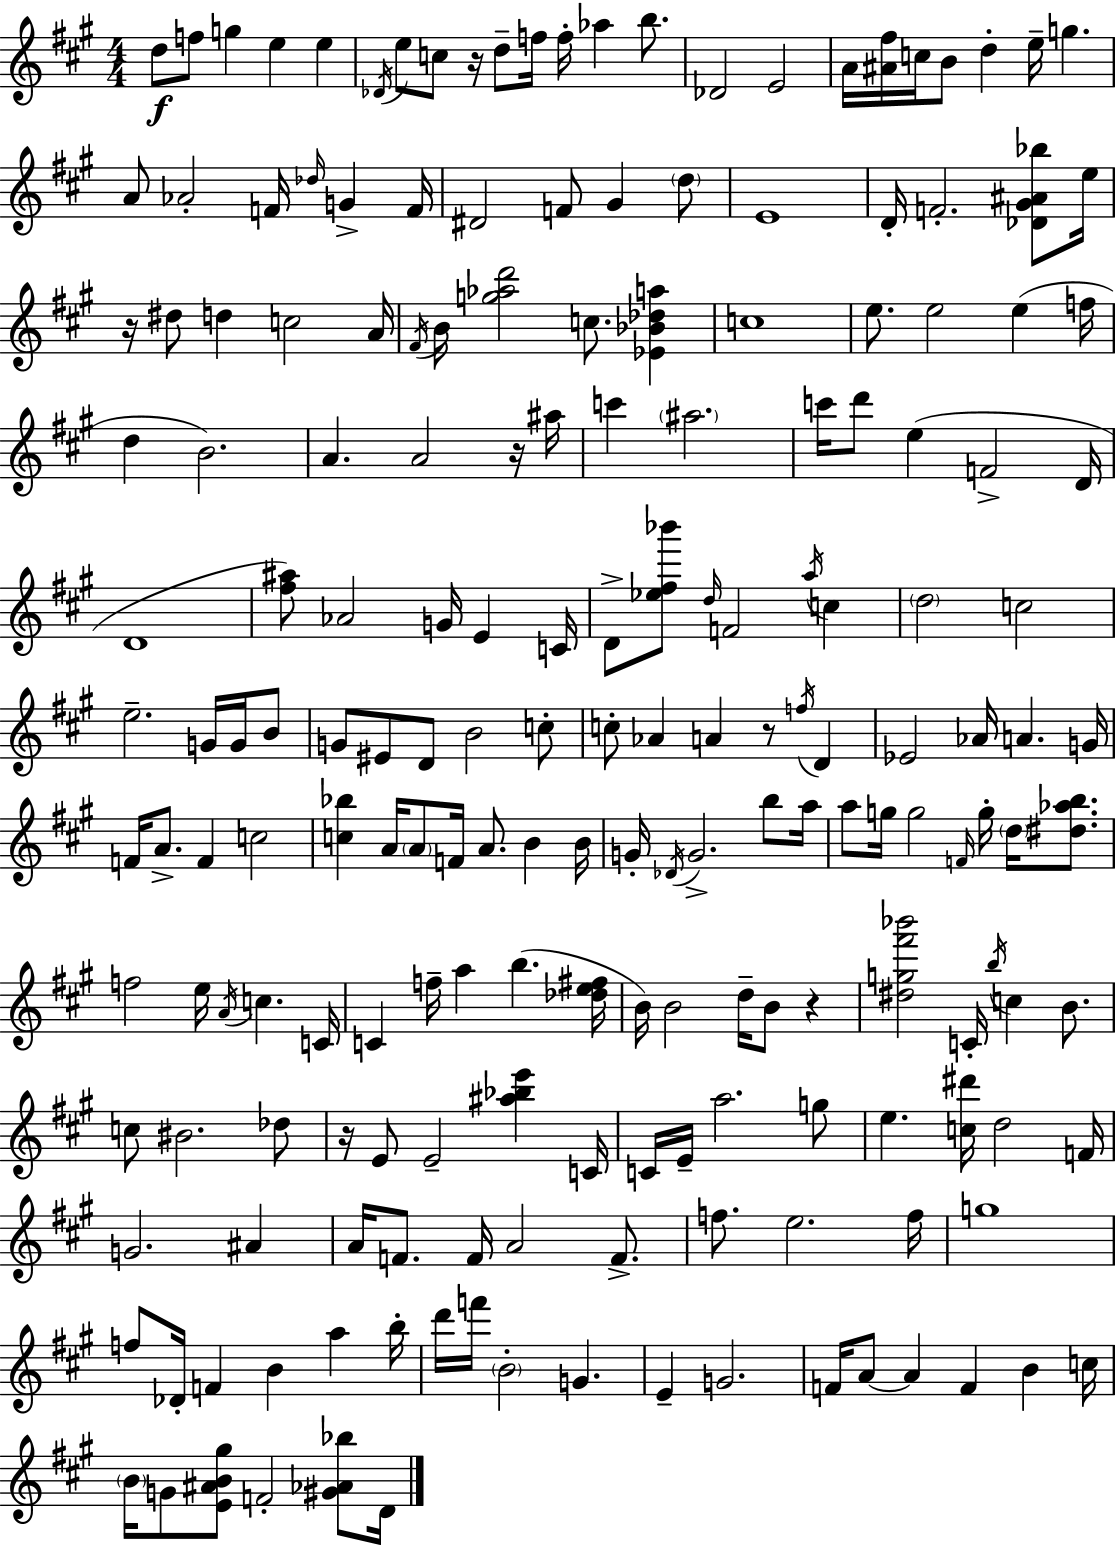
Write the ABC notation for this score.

X:1
T:
M:4/4
L:1/8
K:A
!f!d =f =g2 e2 e2 | {/_D/2} e =c z/2 !tenuto!=d =f/2 .=f/2 _a2 b3/2 | _D4 E4 | A/2 [^Af]/2 =c/2 B .d2 !tenuto!e/2 =g3 |
A ._A4 =F/2 {_d/2} !accent!=G2 =F/2 | ^D4 =F G2 =d | E8 | .D/2 .=F6 [_DG^A_b] e/2 |
z/2 ^d =d2 =c4 A/2 | {/F/2} B/2 [=g_ad']4 =c3/2 [_E_B_d=a]2 | =c8 | e3/2 e4 (e2 =f/2 |
d2 B6) | A3 A4 z/2 ^a/2 | =c'2 ^a6 | =c'/2 d' (e2 !accent!=F4 D/2 |
D8 | [f^a]) _A4 =G/2 E2 =C/2 | !accent!D [_ef_b'] {d/2} =F4 {/a/2} =c2 | d4 =c4 |
!tenuto!e6 =G/2 =G/2 B | =G ^E D B4 .=c | .=c _A2 =A2 z {/=f/2} D2 | _E4 _A/2 =A3 =G/2 |
=F/2 !accent!A3/2 =F2 =c4 | [=c_b]2 A/2 A =F/2 A3/2 =B2 =B/2 | .=G/2 {/_D/2} !accent!=G6 b a/2 | a =g/2 =g4 {=F/2} .=g/2 d/2 [^d_ab]3/2 |
=f4 e/2 {/A/2} =c3 =C/2 | =C2 !tenuto!=f/2 a2 (b3 [_de^f]/2 | B/2) B4 !tenuto!d/2 B z2 | [^d=gf'_b']4 .=C/2 {/=b/2} =c2 =B3/2 |
=c ^B6 _d | z/2 E !tenuto!E4 [^a_be']2 =C/2 | =C/2 !tenuto!E/2 a6 =g | e3 [=c^d']/2 =d4 =F/2 |
=G6 ^A2 | A/2 =F3/2 =F/2 A4 !accent!=F3/2 | =f3/2 e6 =f/2 | =g8 |
=f ._D/2 =F2 B2 a2 .b/2 | d'/2 =f'/2 .B4 =G3 | !tenuto!E2 =G6 | =F/2 A- A2 =F2 B2 =c/2 |
B/2 =G [E^AB^g] .=F4 [^G_A_b] D/2 |]